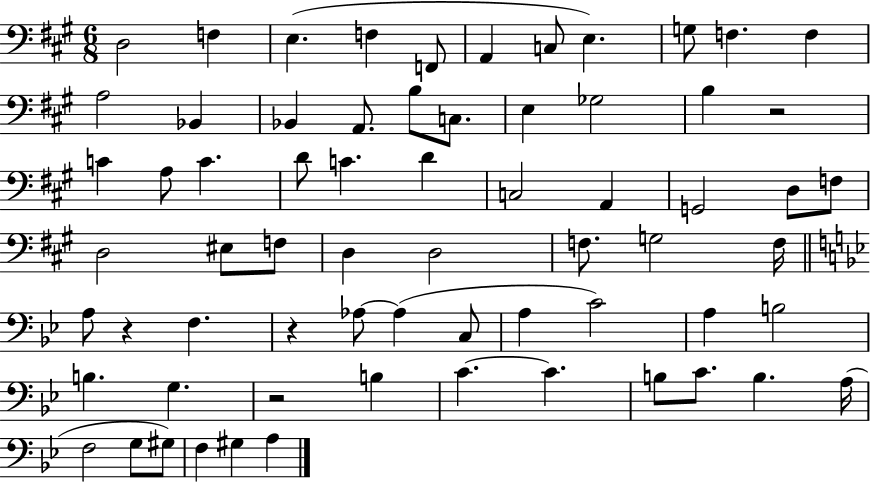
{
  \clef bass
  \numericTimeSignature
  \time 6/8
  \key a \major
  d2 f4 | e4.( f4 f,8 | a,4 c8 e4.) | g8 f4. f4 | \break a2 bes,4 | bes,4 a,8. b8 c8. | e4 ges2 | b4 r2 | \break c'4 a8 c'4. | d'8 c'4. d'4 | c2 a,4 | g,2 d8 f8 | \break d2 eis8 f8 | d4 d2 | f8. g2 f16 | \bar "||" \break \key bes \major a8 r4 f4. | r4 aes8~ aes4( c8 | a4 c'2) | a4 b2 | \break b4. g4. | r2 b4 | c'4.~ c'4. | b8 c'8. b4. a16( | \break f2 g8 gis8) | f4 gis4 a4 | \bar "|."
}